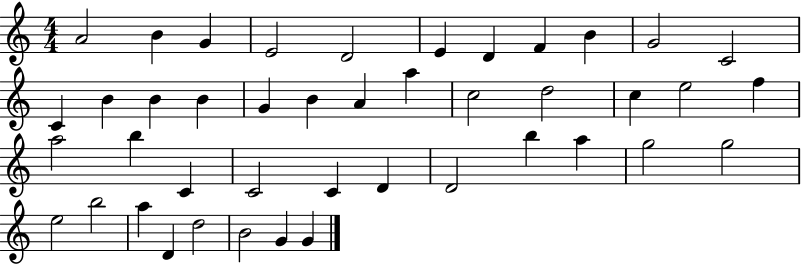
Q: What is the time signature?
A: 4/4